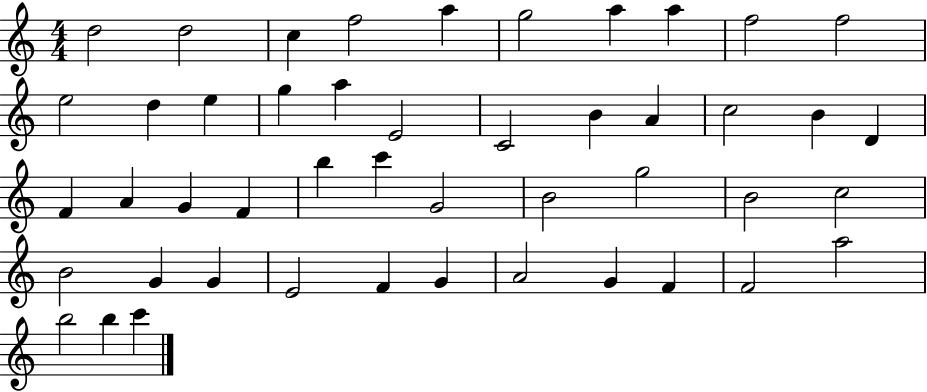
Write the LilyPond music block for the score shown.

{
  \clef treble
  \numericTimeSignature
  \time 4/4
  \key c \major
  d''2 d''2 | c''4 f''2 a''4 | g''2 a''4 a''4 | f''2 f''2 | \break e''2 d''4 e''4 | g''4 a''4 e'2 | c'2 b'4 a'4 | c''2 b'4 d'4 | \break f'4 a'4 g'4 f'4 | b''4 c'''4 g'2 | b'2 g''2 | b'2 c''2 | \break b'2 g'4 g'4 | e'2 f'4 g'4 | a'2 g'4 f'4 | f'2 a''2 | \break b''2 b''4 c'''4 | \bar "|."
}